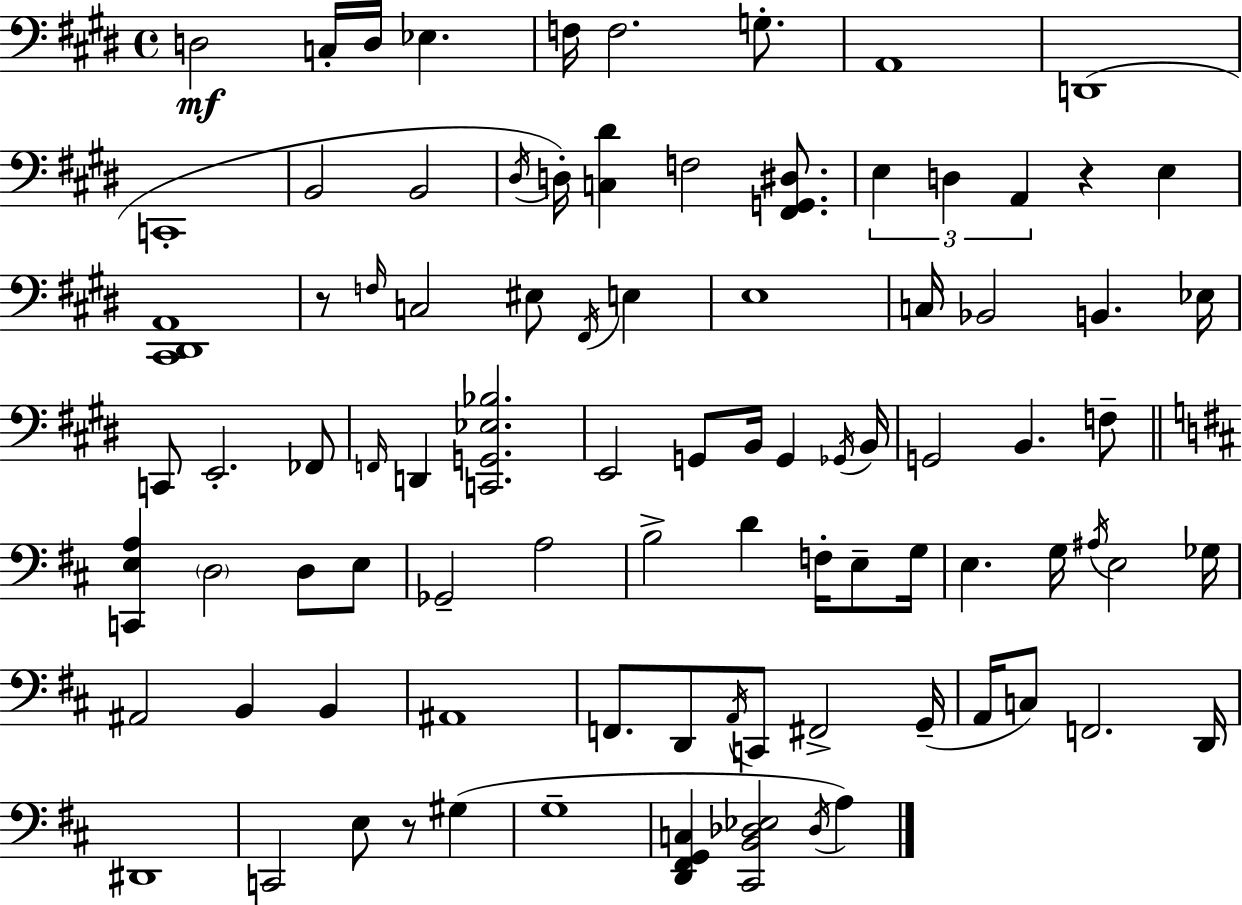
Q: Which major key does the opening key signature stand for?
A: E major